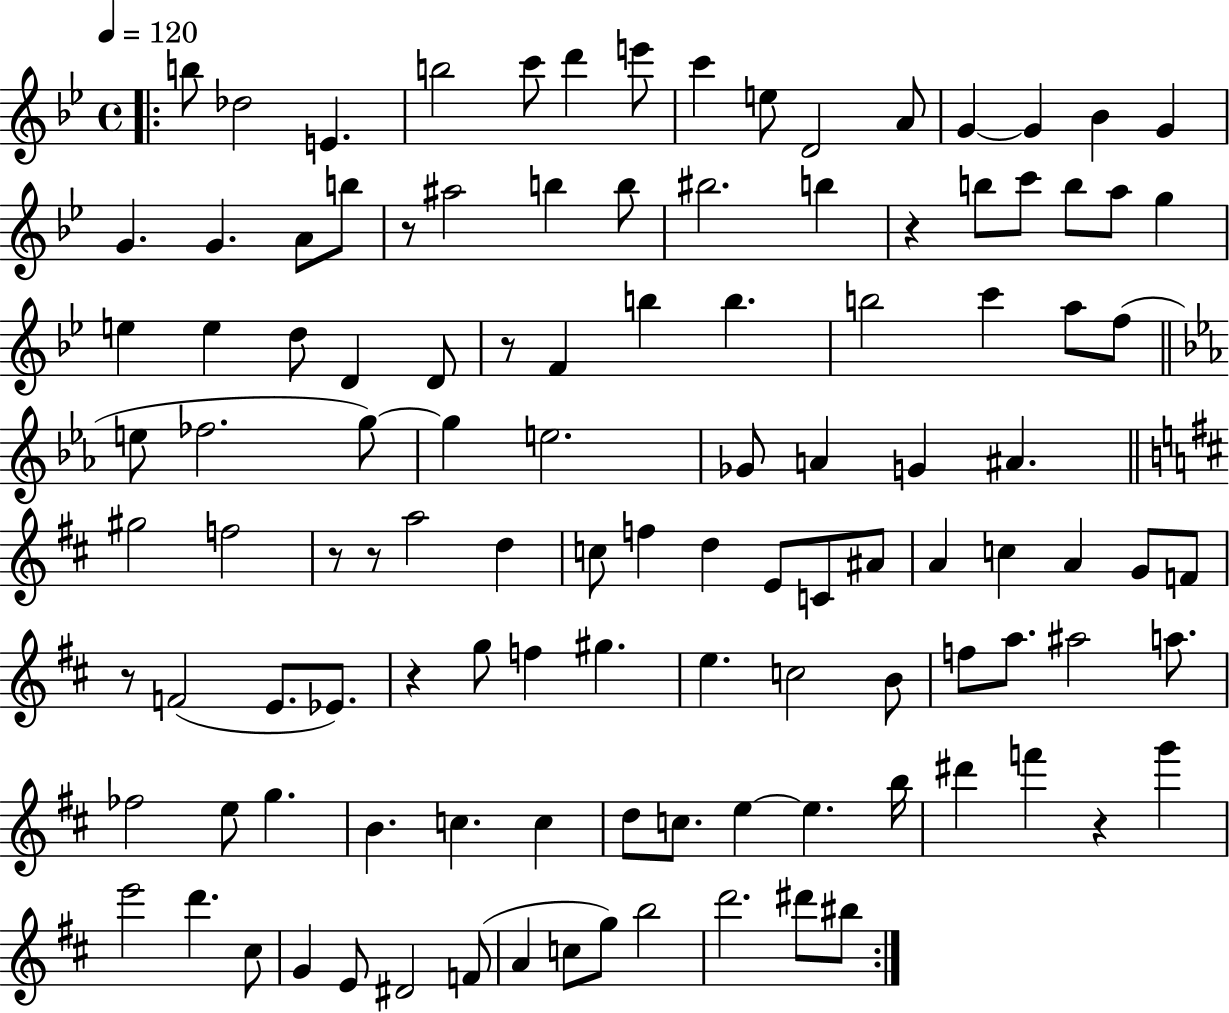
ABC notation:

X:1
T:
M:C
L:1/8
Q:1/4=120
K:Bb
|: =b _d4 =E3 | =b4 c' d'2 =e' | c'2 =e D4 A | G2- G2 B2 G2 |
G3 G3 A =b | z ^a4 =b2 =b | ^b6 =b2 | z2 =b c' =b a g2 |
=e2 =e2 d D2 D | z F2 =b2 =b3 | =b4 c'2 a (f ||
K:Eb
=e _f6 g-) | g2 =e6 | _G =A2 =G2 ^A3 ||
K:Bm
^g4 =f4 | z z a4 d2 | =c =f2 d2 E =C ^A | A2 =c2 A2 G =F |
z (=F4 E3/2 _E3/2) | z2 g =f2 ^g3 | e3 =c4 B | =f a3/2 ^a4 =a3/2 |
_f4 e g3 | B3 =c3 =c2 | d =c3/2 e2- e3 b/2 | ^d'2 =f'2 z2 g'2 |
e'4 d'3 c | G2 E ^D4 (=F | A2 =c g) b4 | d'6 ^d' ^b :|